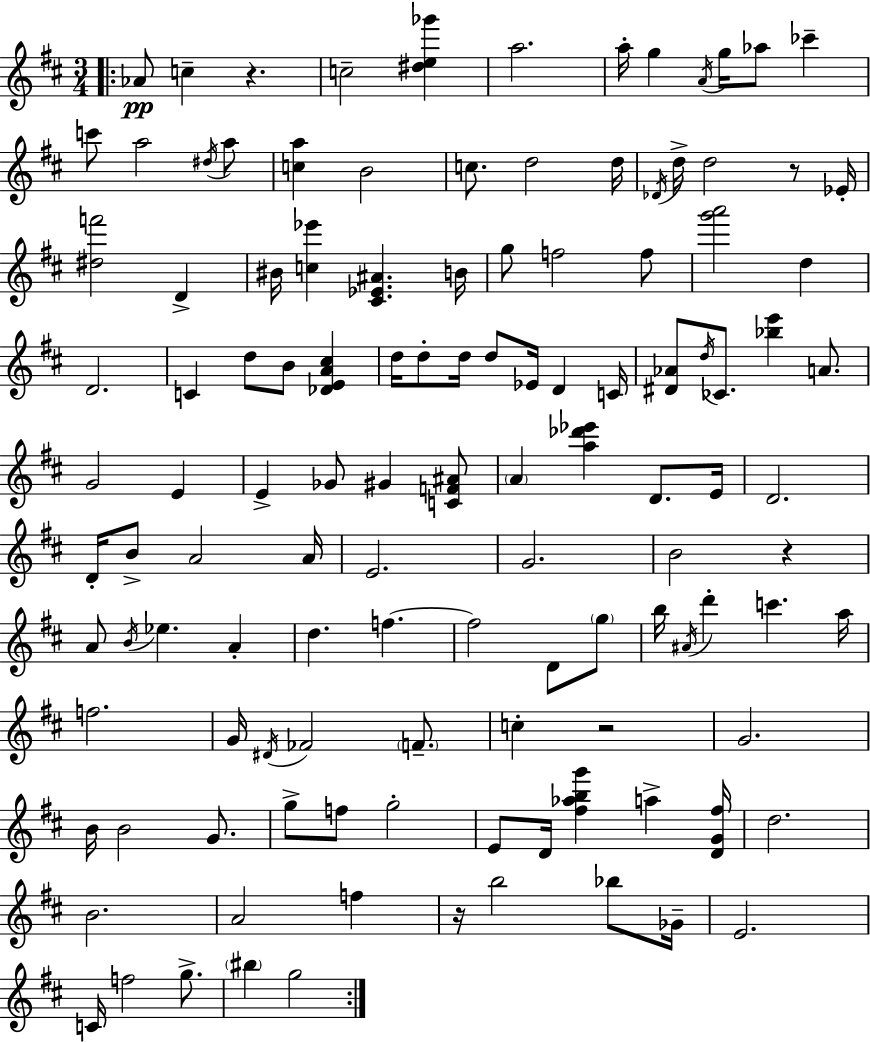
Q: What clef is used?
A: treble